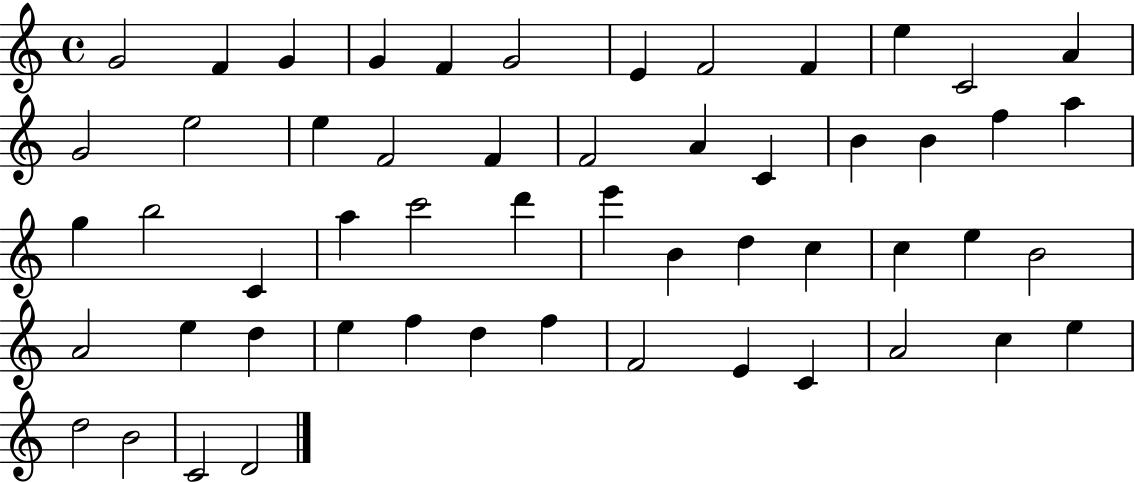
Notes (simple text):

G4/h F4/q G4/q G4/q F4/q G4/h E4/q F4/h F4/q E5/q C4/h A4/q G4/h E5/h E5/q F4/h F4/q F4/h A4/q C4/q B4/q B4/q F5/q A5/q G5/q B5/h C4/q A5/q C6/h D6/q E6/q B4/q D5/q C5/q C5/q E5/q B4/h A4/h E5/q D5/q E5/q F5/q D5/q F5/q F4/h E4/q C4/q A4/h C5/q E5/q D5/h B4/h C4/h D4/h